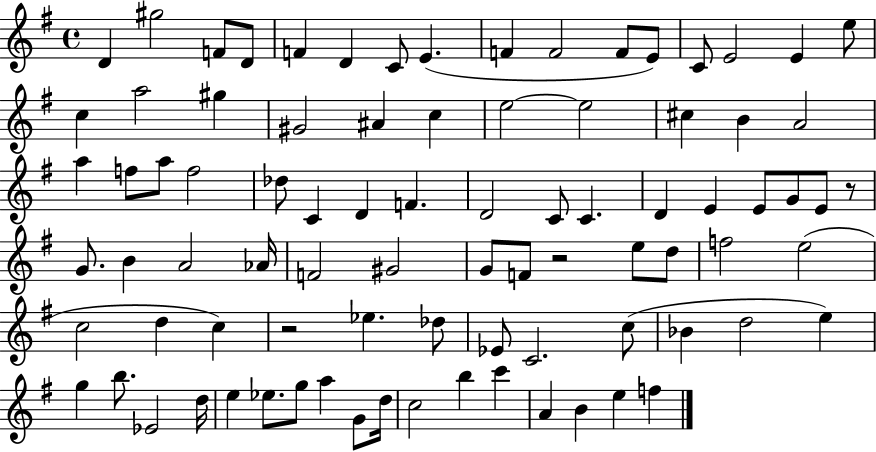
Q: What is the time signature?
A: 4/4